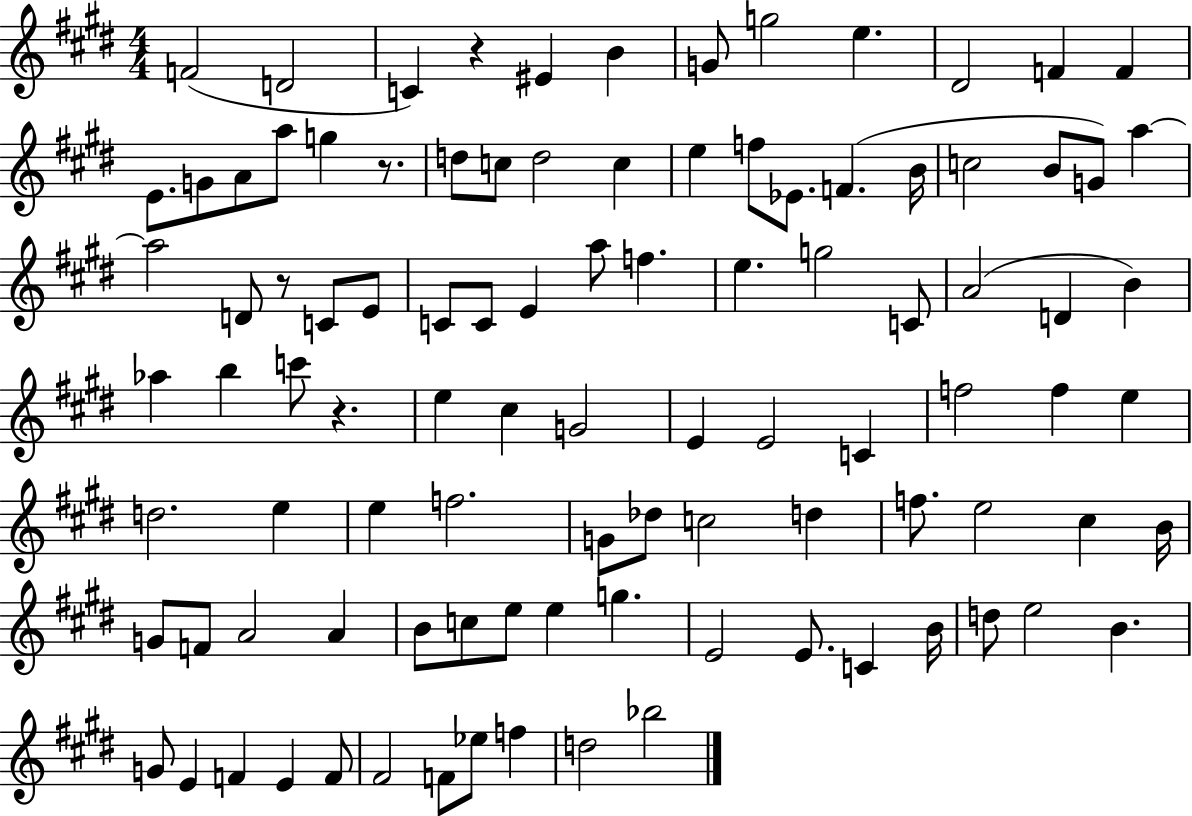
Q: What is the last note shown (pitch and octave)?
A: Bb5